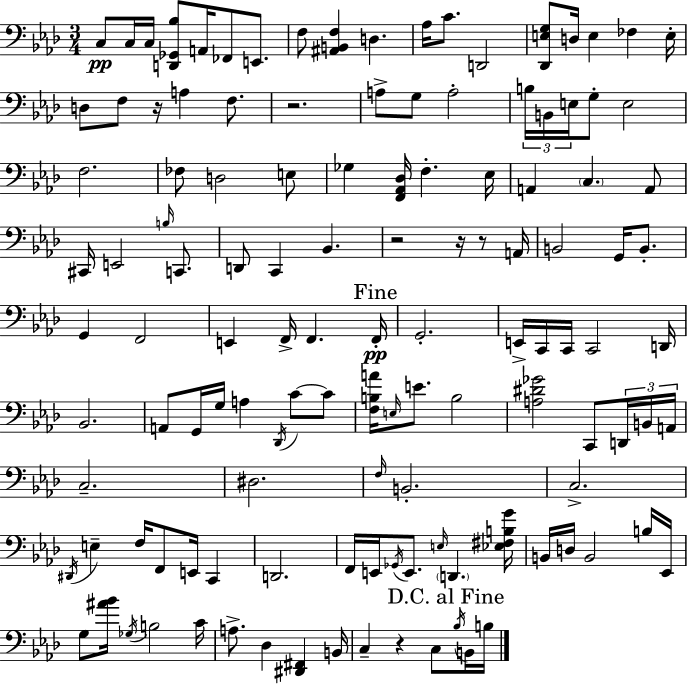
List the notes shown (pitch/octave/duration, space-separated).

C3/e C3/s C3/s [D2,Gb2,Bb3]/e A2/s Fb2/e E2/e. F3/e [A#2,B2,F3]/q D3/q. Ab3/s C4/e. D2/h [Db2,E3,G3]/e D3/s E3/q Fb3/q E3/s D3/e F3/e R/s A3/q F3/e. R/h. A3/e G3/e A3/h 3(B3/s B2/s E3/s) G3/e E3/h F3/h. Fb3/e D3/h E3/e Gb3/q [F2,Ab2,Db3]/s F3/q. Eb3/s A2/q C3/q. A2/e C#2/s E2/h {B3/s} C2/e. D2/e C2/q Bb2/q. R/h R/s R/e A2/s B2/h G2/s B2/e. G2/q F2/h E2/q F2/s F2/q. F2/s G2/h. E2/s C2/s C2/s C2/h D2/s Bb2/h. A2/e G2/s G3/s A3/q {Db2/s} C4/e C4/e [F3,B3,A4]/s {E3/s} E4/e. B3/h [A3,D#4,Gb4]/h C2/e 3(D2/s B2/s A2/s) C3/h. D#3/h. {F3/s} B2/h. C3/h. {D#2/s} E3/q F3/s F2/e E2/s C2/q D2/h. F2/s E2/s {Gb2/s} E2/e. {E3/s} D2/q. [Eb3,F#3,B3,G4]/s B2/s D3/s B2/h B3/s Eb2/s G3/e [A#4,Bb4]/s {Gb3/s} B3/h C4/s A3/e. Db3/q [D#2,F#2]/q B2/s C3/q R/q C3/e {Bb3/s} B2/s B3/s